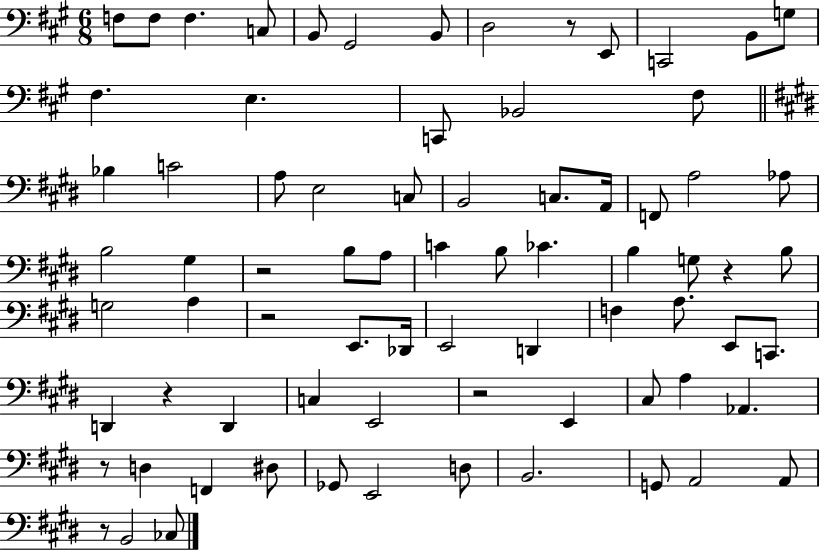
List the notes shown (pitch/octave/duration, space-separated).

F3/e F3/e F3/q. C3/e B2/e G#2/h B2/e D3/h R/e E2/e C2/h B2/e G3/e F#3/q. E3/q. C2/e Bb2/h F#3/e Bb3/q C4/h A3/e E3/h C3/e B2/h C3/e. A2/s F2/e A3/h Ab3/e B3/h G#3/q R/h B3/e A3/e C4/q B3/e Cb4/q. B3/q G3/e R/q B3/e G3/h A3/q R/h E2/e. Db2/s E2/h D2/q F3/q A3/e. E2/e C2/e. D2/q R/q D2/q C3/q E2/h R/h E2/q C#3/e A3/q Ab2/q. R/e D3/q F2/q D#3/e Gb2/e E2/h D3/e B2/h. G2/e A2/h A2/e R/e B2/h Cb3/e